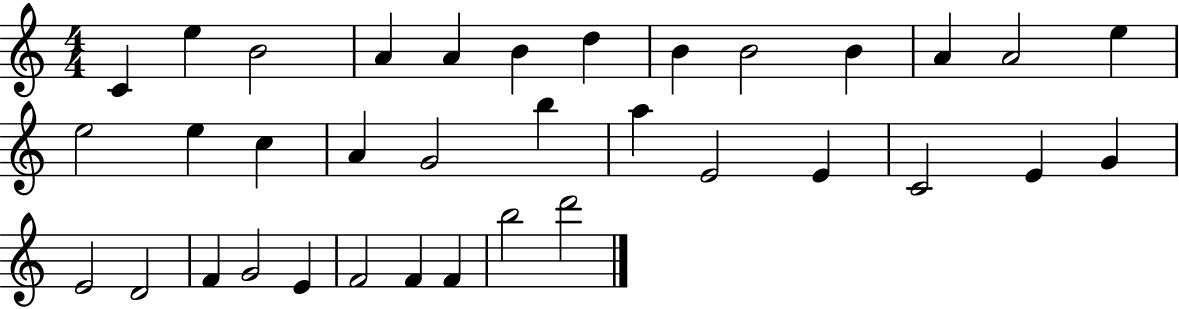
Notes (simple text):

C4/q E5/q B4/h A4/q A4/q B4/q D5/q B4/q B4/h B4/q A4/q A4/h E5/q E5/h E5/q C5/q A4/q G4/h B5/q A5/q E4/h E4/q C4/h E4/q G4/q E4/h D4/h F4/q G4/h E4/q F4/h F4/q F4/q B5/h D6/h